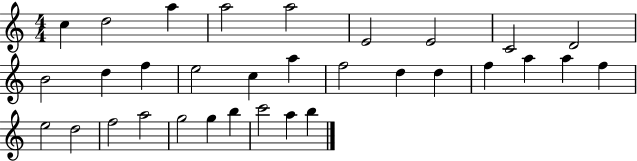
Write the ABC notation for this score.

X:1
T:
M:4/4
L:1/8
K:C
c2 d4 a2 | a4 a4 | E4 E4 | C4 D4 |
B4 d2 f2 | e4 c2 a2 | f4 d2 d2 | f2 a2 a2 f2 |
e4 d4 | f4 a4 | g4 g2 b2 | c'4 a2 b2 |]